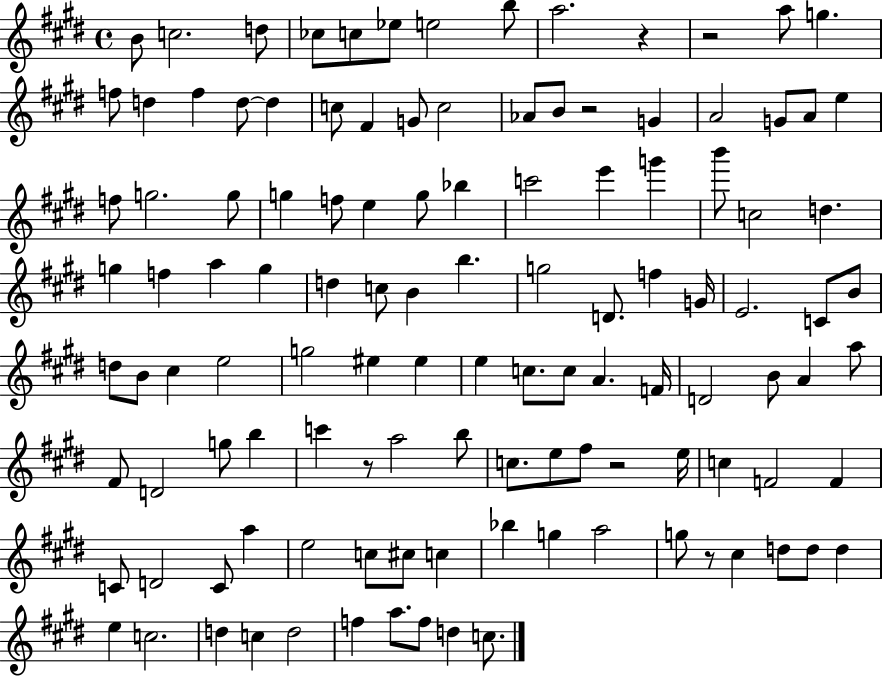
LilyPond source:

{
  \clef treble
  \time 4/4
  \defaultTimeSignature
  \key e \major
  b'8 c''2. d''8 | ces''8 c''8 ees''8 e''2 b''8 | a''2. r4 | r2 a''8 g''4. | \break f''8 d''4 f''4 d''8~ d''4 | c''8 fis'4 g'8 c''2 | aes'8 b'8 r2 g'4 | a'2 g'8 a'8 e''4 | \break f''8 g''2. g''8 | g''4 f''8 e''4 g''8 bes''4 | c'''2 e'''4 g'''4 | b'''8 c''2 d''4. | \break g''4 f''4 a''4 g''4 | d''4 c''8 b'4 b''4. | g''2 d'8. f''4 g'16 | e'2. c'8 b'8 | \break d''8 b'8 cis''4 e''2 | g''2 eis''4 eis''4 | e''4 c''8. c''8 a'4. f'16 | d'2 b'8 a'4 a''8 | \break fis'8 d'2 g''8 b''4 | c'''4 r8 a''2 b''8 | c''8. e''8 fis''8 r2 e''16 | c''4 f'2 f'4 | \break c'8 d'2 c'8 a''4 | e''2 c''8 cis''8 c''4 | bes''4 g''4 a''2 | g''8 r8 cis''4 d''8 d''8 d''4 | \break e''4 c''2. | d''4 c''4 d''2 | f''4 a''8. f''8 d''4 c''8. | \bar "|."
}